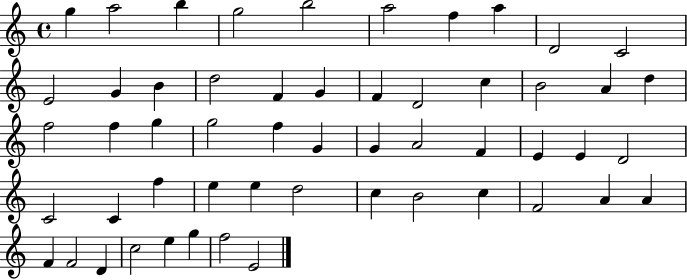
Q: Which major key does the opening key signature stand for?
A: C major